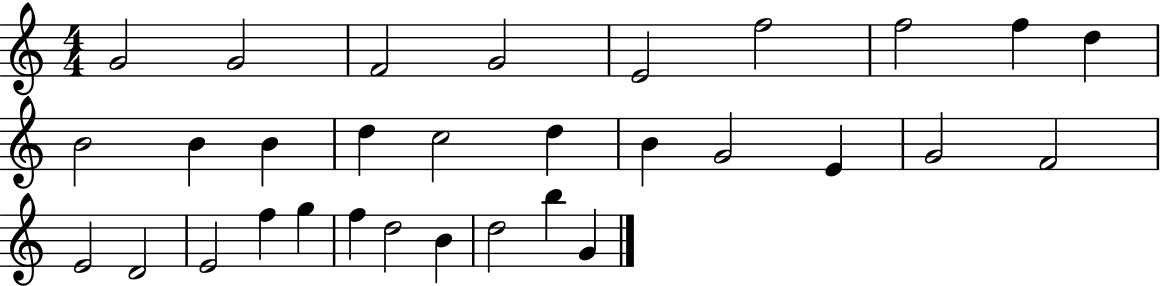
{
  \clef treble
  \numericTimeSignature
  \time 4/4
  \key c \major
  g'2 g'2 | f'2 g'2 | e'2 f''2 | f''2 f''4 d''4 | \break b'2 b'4 b'4 | d''4 c''2 d''4 | b'4 g'2 e'4 | g'2 f'2 | \break e'2 d'2 | e'2 f''4 g''4 | f''4 d''2 b'4 | d''2 b''4 g'4 | \break \bar "|."
}